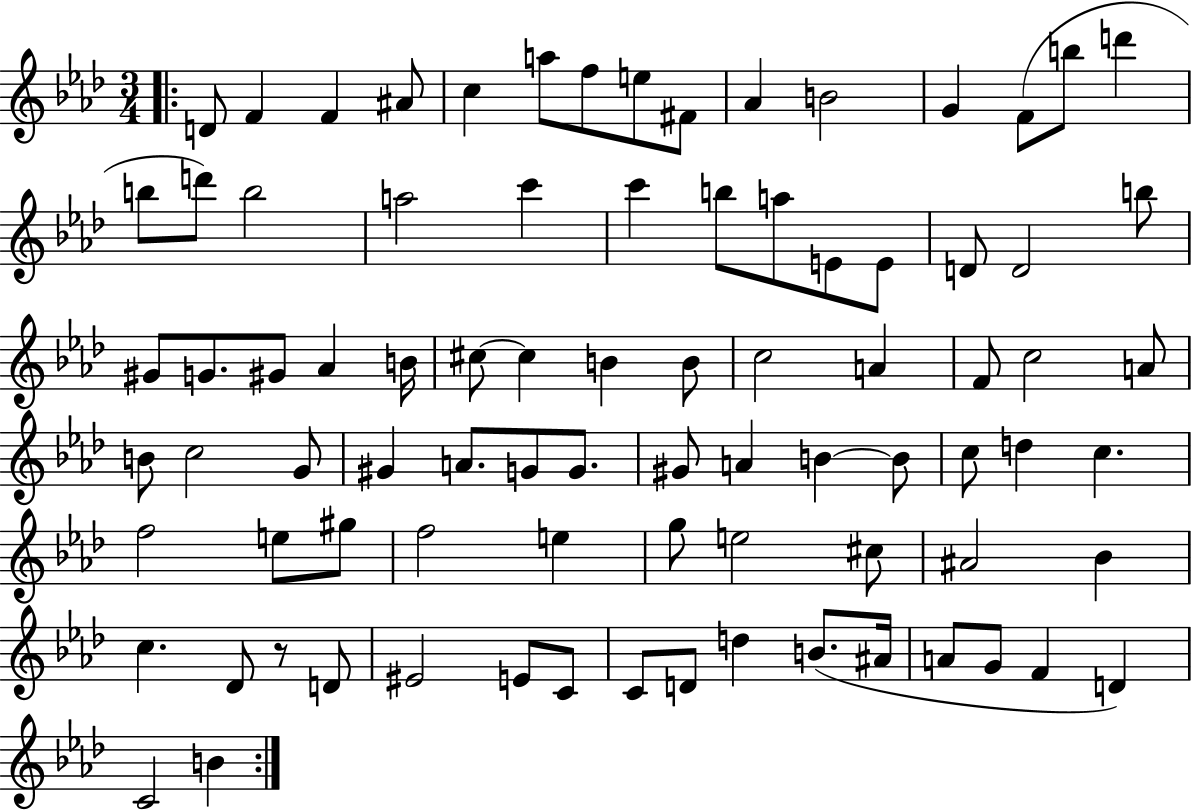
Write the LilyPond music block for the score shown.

{
  \clef treble
  \numericTimeSignature
  \time 3/4
  \key aes \major
  \repeat volta 2 { \bar ".|:" d'8 f'4 f'4 ais'8 | c''4 a''8 f''8 e''8 fis'8 | aes'4 b'2 | g'4 f'8( b''8 d'''4 | \break b''8 d'''8) b''2 | a''2 c'''4 | c'''4 b''8 a''8 e'8 e'8 | d'8 d'2 b''8 | \break gis'8 g'8. gis'8 aes'4 b'16 | cis''8~ cis''4 b'4 b'8 | c''2 a'4 | f'8 c''2 a'8 | \break b'8 c''2 g'8 | gis'4 a'8. g'8 g'8. | gis'8 a'4 b'4~ b'8 | c''8 d''4 c''4. | \break f''2 e''8 gis''8 | f''2 e''4 | g''8 e''2 cis''8 | ais'2 bes'4 | \break c''4. des'8 r8 d'8 | eis'2 e'8 c'8 | c'8 d'8 d''4 b'8.( ais'16 | a'8 g'8 f'4 d'4) | \break c'2 b'4 | }
}